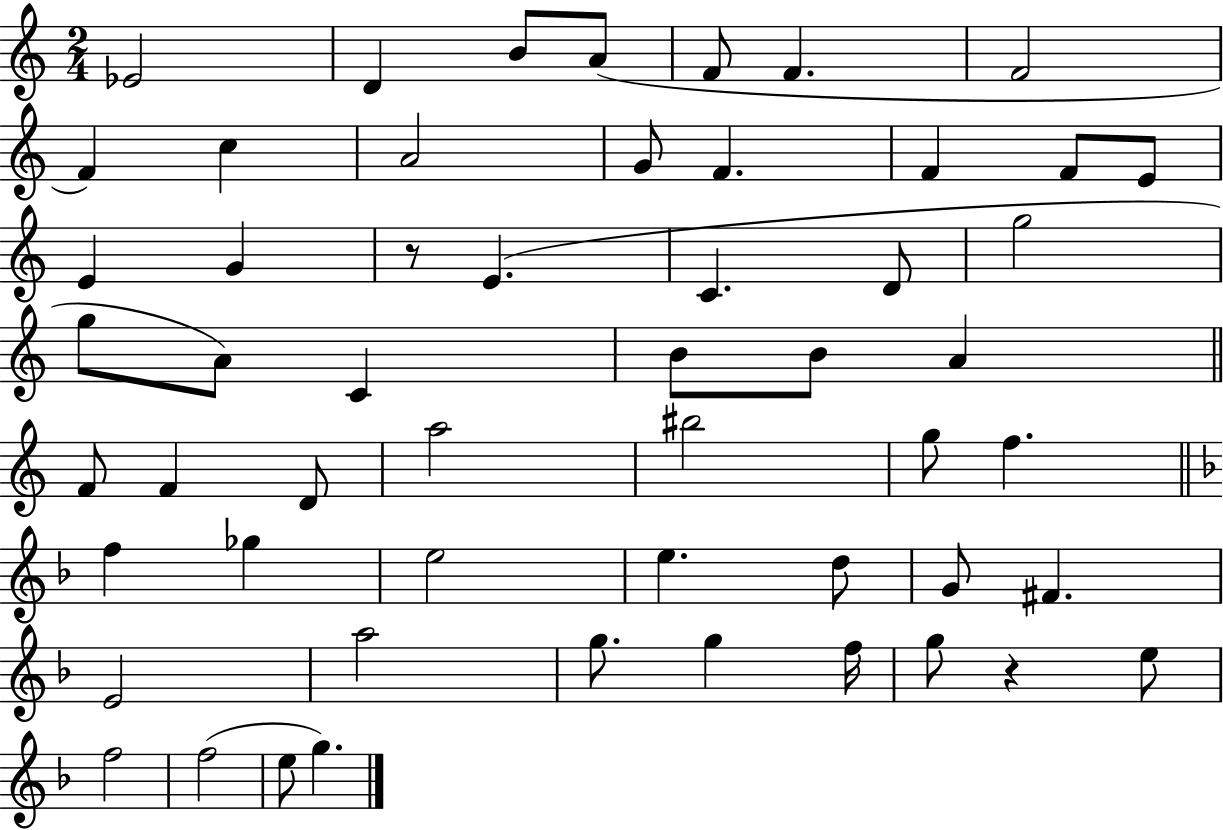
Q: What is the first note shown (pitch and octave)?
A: Eb4